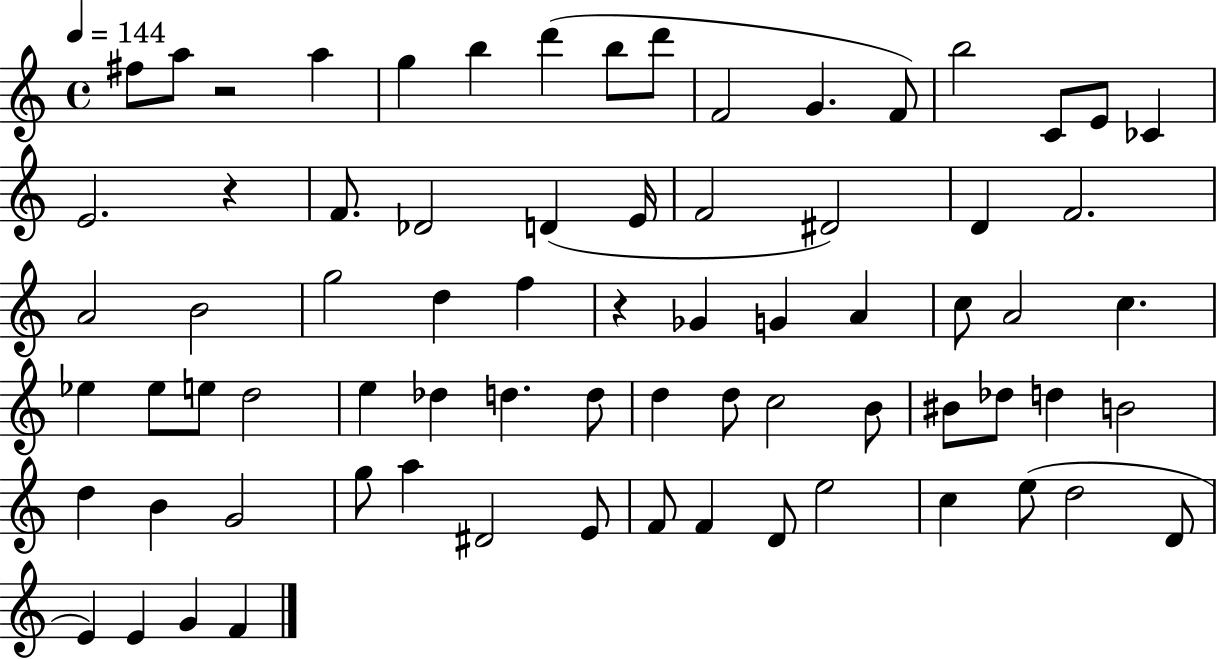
X:1
T:
M:C
L:1/8
Q:1/4=144
K:C
^f a z4 a2 | g2 b2 (d'2 b d' | F4 G3 F) | b4 C E _C2 |
E6 z2 | F3/2 _D4 (=D2 E/2 | F4 ^D4) | D2 F6 |
A4 B4 | g4 d2 f2 | z2 _G2 =G2 A2 | c A4 c3 |
_e2 _e =e d4 | e2 _d2 =d3 =d | d2 d c4 B | ^B _d =d2 =B4 |
d2 B2 G4 | g a2 ^D4 E | F F2 D e4 | c2 (e d4 D |
E2) E2 G2 F2 |]